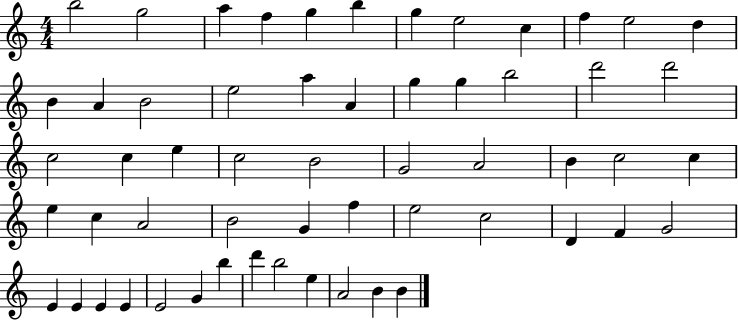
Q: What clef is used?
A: treble